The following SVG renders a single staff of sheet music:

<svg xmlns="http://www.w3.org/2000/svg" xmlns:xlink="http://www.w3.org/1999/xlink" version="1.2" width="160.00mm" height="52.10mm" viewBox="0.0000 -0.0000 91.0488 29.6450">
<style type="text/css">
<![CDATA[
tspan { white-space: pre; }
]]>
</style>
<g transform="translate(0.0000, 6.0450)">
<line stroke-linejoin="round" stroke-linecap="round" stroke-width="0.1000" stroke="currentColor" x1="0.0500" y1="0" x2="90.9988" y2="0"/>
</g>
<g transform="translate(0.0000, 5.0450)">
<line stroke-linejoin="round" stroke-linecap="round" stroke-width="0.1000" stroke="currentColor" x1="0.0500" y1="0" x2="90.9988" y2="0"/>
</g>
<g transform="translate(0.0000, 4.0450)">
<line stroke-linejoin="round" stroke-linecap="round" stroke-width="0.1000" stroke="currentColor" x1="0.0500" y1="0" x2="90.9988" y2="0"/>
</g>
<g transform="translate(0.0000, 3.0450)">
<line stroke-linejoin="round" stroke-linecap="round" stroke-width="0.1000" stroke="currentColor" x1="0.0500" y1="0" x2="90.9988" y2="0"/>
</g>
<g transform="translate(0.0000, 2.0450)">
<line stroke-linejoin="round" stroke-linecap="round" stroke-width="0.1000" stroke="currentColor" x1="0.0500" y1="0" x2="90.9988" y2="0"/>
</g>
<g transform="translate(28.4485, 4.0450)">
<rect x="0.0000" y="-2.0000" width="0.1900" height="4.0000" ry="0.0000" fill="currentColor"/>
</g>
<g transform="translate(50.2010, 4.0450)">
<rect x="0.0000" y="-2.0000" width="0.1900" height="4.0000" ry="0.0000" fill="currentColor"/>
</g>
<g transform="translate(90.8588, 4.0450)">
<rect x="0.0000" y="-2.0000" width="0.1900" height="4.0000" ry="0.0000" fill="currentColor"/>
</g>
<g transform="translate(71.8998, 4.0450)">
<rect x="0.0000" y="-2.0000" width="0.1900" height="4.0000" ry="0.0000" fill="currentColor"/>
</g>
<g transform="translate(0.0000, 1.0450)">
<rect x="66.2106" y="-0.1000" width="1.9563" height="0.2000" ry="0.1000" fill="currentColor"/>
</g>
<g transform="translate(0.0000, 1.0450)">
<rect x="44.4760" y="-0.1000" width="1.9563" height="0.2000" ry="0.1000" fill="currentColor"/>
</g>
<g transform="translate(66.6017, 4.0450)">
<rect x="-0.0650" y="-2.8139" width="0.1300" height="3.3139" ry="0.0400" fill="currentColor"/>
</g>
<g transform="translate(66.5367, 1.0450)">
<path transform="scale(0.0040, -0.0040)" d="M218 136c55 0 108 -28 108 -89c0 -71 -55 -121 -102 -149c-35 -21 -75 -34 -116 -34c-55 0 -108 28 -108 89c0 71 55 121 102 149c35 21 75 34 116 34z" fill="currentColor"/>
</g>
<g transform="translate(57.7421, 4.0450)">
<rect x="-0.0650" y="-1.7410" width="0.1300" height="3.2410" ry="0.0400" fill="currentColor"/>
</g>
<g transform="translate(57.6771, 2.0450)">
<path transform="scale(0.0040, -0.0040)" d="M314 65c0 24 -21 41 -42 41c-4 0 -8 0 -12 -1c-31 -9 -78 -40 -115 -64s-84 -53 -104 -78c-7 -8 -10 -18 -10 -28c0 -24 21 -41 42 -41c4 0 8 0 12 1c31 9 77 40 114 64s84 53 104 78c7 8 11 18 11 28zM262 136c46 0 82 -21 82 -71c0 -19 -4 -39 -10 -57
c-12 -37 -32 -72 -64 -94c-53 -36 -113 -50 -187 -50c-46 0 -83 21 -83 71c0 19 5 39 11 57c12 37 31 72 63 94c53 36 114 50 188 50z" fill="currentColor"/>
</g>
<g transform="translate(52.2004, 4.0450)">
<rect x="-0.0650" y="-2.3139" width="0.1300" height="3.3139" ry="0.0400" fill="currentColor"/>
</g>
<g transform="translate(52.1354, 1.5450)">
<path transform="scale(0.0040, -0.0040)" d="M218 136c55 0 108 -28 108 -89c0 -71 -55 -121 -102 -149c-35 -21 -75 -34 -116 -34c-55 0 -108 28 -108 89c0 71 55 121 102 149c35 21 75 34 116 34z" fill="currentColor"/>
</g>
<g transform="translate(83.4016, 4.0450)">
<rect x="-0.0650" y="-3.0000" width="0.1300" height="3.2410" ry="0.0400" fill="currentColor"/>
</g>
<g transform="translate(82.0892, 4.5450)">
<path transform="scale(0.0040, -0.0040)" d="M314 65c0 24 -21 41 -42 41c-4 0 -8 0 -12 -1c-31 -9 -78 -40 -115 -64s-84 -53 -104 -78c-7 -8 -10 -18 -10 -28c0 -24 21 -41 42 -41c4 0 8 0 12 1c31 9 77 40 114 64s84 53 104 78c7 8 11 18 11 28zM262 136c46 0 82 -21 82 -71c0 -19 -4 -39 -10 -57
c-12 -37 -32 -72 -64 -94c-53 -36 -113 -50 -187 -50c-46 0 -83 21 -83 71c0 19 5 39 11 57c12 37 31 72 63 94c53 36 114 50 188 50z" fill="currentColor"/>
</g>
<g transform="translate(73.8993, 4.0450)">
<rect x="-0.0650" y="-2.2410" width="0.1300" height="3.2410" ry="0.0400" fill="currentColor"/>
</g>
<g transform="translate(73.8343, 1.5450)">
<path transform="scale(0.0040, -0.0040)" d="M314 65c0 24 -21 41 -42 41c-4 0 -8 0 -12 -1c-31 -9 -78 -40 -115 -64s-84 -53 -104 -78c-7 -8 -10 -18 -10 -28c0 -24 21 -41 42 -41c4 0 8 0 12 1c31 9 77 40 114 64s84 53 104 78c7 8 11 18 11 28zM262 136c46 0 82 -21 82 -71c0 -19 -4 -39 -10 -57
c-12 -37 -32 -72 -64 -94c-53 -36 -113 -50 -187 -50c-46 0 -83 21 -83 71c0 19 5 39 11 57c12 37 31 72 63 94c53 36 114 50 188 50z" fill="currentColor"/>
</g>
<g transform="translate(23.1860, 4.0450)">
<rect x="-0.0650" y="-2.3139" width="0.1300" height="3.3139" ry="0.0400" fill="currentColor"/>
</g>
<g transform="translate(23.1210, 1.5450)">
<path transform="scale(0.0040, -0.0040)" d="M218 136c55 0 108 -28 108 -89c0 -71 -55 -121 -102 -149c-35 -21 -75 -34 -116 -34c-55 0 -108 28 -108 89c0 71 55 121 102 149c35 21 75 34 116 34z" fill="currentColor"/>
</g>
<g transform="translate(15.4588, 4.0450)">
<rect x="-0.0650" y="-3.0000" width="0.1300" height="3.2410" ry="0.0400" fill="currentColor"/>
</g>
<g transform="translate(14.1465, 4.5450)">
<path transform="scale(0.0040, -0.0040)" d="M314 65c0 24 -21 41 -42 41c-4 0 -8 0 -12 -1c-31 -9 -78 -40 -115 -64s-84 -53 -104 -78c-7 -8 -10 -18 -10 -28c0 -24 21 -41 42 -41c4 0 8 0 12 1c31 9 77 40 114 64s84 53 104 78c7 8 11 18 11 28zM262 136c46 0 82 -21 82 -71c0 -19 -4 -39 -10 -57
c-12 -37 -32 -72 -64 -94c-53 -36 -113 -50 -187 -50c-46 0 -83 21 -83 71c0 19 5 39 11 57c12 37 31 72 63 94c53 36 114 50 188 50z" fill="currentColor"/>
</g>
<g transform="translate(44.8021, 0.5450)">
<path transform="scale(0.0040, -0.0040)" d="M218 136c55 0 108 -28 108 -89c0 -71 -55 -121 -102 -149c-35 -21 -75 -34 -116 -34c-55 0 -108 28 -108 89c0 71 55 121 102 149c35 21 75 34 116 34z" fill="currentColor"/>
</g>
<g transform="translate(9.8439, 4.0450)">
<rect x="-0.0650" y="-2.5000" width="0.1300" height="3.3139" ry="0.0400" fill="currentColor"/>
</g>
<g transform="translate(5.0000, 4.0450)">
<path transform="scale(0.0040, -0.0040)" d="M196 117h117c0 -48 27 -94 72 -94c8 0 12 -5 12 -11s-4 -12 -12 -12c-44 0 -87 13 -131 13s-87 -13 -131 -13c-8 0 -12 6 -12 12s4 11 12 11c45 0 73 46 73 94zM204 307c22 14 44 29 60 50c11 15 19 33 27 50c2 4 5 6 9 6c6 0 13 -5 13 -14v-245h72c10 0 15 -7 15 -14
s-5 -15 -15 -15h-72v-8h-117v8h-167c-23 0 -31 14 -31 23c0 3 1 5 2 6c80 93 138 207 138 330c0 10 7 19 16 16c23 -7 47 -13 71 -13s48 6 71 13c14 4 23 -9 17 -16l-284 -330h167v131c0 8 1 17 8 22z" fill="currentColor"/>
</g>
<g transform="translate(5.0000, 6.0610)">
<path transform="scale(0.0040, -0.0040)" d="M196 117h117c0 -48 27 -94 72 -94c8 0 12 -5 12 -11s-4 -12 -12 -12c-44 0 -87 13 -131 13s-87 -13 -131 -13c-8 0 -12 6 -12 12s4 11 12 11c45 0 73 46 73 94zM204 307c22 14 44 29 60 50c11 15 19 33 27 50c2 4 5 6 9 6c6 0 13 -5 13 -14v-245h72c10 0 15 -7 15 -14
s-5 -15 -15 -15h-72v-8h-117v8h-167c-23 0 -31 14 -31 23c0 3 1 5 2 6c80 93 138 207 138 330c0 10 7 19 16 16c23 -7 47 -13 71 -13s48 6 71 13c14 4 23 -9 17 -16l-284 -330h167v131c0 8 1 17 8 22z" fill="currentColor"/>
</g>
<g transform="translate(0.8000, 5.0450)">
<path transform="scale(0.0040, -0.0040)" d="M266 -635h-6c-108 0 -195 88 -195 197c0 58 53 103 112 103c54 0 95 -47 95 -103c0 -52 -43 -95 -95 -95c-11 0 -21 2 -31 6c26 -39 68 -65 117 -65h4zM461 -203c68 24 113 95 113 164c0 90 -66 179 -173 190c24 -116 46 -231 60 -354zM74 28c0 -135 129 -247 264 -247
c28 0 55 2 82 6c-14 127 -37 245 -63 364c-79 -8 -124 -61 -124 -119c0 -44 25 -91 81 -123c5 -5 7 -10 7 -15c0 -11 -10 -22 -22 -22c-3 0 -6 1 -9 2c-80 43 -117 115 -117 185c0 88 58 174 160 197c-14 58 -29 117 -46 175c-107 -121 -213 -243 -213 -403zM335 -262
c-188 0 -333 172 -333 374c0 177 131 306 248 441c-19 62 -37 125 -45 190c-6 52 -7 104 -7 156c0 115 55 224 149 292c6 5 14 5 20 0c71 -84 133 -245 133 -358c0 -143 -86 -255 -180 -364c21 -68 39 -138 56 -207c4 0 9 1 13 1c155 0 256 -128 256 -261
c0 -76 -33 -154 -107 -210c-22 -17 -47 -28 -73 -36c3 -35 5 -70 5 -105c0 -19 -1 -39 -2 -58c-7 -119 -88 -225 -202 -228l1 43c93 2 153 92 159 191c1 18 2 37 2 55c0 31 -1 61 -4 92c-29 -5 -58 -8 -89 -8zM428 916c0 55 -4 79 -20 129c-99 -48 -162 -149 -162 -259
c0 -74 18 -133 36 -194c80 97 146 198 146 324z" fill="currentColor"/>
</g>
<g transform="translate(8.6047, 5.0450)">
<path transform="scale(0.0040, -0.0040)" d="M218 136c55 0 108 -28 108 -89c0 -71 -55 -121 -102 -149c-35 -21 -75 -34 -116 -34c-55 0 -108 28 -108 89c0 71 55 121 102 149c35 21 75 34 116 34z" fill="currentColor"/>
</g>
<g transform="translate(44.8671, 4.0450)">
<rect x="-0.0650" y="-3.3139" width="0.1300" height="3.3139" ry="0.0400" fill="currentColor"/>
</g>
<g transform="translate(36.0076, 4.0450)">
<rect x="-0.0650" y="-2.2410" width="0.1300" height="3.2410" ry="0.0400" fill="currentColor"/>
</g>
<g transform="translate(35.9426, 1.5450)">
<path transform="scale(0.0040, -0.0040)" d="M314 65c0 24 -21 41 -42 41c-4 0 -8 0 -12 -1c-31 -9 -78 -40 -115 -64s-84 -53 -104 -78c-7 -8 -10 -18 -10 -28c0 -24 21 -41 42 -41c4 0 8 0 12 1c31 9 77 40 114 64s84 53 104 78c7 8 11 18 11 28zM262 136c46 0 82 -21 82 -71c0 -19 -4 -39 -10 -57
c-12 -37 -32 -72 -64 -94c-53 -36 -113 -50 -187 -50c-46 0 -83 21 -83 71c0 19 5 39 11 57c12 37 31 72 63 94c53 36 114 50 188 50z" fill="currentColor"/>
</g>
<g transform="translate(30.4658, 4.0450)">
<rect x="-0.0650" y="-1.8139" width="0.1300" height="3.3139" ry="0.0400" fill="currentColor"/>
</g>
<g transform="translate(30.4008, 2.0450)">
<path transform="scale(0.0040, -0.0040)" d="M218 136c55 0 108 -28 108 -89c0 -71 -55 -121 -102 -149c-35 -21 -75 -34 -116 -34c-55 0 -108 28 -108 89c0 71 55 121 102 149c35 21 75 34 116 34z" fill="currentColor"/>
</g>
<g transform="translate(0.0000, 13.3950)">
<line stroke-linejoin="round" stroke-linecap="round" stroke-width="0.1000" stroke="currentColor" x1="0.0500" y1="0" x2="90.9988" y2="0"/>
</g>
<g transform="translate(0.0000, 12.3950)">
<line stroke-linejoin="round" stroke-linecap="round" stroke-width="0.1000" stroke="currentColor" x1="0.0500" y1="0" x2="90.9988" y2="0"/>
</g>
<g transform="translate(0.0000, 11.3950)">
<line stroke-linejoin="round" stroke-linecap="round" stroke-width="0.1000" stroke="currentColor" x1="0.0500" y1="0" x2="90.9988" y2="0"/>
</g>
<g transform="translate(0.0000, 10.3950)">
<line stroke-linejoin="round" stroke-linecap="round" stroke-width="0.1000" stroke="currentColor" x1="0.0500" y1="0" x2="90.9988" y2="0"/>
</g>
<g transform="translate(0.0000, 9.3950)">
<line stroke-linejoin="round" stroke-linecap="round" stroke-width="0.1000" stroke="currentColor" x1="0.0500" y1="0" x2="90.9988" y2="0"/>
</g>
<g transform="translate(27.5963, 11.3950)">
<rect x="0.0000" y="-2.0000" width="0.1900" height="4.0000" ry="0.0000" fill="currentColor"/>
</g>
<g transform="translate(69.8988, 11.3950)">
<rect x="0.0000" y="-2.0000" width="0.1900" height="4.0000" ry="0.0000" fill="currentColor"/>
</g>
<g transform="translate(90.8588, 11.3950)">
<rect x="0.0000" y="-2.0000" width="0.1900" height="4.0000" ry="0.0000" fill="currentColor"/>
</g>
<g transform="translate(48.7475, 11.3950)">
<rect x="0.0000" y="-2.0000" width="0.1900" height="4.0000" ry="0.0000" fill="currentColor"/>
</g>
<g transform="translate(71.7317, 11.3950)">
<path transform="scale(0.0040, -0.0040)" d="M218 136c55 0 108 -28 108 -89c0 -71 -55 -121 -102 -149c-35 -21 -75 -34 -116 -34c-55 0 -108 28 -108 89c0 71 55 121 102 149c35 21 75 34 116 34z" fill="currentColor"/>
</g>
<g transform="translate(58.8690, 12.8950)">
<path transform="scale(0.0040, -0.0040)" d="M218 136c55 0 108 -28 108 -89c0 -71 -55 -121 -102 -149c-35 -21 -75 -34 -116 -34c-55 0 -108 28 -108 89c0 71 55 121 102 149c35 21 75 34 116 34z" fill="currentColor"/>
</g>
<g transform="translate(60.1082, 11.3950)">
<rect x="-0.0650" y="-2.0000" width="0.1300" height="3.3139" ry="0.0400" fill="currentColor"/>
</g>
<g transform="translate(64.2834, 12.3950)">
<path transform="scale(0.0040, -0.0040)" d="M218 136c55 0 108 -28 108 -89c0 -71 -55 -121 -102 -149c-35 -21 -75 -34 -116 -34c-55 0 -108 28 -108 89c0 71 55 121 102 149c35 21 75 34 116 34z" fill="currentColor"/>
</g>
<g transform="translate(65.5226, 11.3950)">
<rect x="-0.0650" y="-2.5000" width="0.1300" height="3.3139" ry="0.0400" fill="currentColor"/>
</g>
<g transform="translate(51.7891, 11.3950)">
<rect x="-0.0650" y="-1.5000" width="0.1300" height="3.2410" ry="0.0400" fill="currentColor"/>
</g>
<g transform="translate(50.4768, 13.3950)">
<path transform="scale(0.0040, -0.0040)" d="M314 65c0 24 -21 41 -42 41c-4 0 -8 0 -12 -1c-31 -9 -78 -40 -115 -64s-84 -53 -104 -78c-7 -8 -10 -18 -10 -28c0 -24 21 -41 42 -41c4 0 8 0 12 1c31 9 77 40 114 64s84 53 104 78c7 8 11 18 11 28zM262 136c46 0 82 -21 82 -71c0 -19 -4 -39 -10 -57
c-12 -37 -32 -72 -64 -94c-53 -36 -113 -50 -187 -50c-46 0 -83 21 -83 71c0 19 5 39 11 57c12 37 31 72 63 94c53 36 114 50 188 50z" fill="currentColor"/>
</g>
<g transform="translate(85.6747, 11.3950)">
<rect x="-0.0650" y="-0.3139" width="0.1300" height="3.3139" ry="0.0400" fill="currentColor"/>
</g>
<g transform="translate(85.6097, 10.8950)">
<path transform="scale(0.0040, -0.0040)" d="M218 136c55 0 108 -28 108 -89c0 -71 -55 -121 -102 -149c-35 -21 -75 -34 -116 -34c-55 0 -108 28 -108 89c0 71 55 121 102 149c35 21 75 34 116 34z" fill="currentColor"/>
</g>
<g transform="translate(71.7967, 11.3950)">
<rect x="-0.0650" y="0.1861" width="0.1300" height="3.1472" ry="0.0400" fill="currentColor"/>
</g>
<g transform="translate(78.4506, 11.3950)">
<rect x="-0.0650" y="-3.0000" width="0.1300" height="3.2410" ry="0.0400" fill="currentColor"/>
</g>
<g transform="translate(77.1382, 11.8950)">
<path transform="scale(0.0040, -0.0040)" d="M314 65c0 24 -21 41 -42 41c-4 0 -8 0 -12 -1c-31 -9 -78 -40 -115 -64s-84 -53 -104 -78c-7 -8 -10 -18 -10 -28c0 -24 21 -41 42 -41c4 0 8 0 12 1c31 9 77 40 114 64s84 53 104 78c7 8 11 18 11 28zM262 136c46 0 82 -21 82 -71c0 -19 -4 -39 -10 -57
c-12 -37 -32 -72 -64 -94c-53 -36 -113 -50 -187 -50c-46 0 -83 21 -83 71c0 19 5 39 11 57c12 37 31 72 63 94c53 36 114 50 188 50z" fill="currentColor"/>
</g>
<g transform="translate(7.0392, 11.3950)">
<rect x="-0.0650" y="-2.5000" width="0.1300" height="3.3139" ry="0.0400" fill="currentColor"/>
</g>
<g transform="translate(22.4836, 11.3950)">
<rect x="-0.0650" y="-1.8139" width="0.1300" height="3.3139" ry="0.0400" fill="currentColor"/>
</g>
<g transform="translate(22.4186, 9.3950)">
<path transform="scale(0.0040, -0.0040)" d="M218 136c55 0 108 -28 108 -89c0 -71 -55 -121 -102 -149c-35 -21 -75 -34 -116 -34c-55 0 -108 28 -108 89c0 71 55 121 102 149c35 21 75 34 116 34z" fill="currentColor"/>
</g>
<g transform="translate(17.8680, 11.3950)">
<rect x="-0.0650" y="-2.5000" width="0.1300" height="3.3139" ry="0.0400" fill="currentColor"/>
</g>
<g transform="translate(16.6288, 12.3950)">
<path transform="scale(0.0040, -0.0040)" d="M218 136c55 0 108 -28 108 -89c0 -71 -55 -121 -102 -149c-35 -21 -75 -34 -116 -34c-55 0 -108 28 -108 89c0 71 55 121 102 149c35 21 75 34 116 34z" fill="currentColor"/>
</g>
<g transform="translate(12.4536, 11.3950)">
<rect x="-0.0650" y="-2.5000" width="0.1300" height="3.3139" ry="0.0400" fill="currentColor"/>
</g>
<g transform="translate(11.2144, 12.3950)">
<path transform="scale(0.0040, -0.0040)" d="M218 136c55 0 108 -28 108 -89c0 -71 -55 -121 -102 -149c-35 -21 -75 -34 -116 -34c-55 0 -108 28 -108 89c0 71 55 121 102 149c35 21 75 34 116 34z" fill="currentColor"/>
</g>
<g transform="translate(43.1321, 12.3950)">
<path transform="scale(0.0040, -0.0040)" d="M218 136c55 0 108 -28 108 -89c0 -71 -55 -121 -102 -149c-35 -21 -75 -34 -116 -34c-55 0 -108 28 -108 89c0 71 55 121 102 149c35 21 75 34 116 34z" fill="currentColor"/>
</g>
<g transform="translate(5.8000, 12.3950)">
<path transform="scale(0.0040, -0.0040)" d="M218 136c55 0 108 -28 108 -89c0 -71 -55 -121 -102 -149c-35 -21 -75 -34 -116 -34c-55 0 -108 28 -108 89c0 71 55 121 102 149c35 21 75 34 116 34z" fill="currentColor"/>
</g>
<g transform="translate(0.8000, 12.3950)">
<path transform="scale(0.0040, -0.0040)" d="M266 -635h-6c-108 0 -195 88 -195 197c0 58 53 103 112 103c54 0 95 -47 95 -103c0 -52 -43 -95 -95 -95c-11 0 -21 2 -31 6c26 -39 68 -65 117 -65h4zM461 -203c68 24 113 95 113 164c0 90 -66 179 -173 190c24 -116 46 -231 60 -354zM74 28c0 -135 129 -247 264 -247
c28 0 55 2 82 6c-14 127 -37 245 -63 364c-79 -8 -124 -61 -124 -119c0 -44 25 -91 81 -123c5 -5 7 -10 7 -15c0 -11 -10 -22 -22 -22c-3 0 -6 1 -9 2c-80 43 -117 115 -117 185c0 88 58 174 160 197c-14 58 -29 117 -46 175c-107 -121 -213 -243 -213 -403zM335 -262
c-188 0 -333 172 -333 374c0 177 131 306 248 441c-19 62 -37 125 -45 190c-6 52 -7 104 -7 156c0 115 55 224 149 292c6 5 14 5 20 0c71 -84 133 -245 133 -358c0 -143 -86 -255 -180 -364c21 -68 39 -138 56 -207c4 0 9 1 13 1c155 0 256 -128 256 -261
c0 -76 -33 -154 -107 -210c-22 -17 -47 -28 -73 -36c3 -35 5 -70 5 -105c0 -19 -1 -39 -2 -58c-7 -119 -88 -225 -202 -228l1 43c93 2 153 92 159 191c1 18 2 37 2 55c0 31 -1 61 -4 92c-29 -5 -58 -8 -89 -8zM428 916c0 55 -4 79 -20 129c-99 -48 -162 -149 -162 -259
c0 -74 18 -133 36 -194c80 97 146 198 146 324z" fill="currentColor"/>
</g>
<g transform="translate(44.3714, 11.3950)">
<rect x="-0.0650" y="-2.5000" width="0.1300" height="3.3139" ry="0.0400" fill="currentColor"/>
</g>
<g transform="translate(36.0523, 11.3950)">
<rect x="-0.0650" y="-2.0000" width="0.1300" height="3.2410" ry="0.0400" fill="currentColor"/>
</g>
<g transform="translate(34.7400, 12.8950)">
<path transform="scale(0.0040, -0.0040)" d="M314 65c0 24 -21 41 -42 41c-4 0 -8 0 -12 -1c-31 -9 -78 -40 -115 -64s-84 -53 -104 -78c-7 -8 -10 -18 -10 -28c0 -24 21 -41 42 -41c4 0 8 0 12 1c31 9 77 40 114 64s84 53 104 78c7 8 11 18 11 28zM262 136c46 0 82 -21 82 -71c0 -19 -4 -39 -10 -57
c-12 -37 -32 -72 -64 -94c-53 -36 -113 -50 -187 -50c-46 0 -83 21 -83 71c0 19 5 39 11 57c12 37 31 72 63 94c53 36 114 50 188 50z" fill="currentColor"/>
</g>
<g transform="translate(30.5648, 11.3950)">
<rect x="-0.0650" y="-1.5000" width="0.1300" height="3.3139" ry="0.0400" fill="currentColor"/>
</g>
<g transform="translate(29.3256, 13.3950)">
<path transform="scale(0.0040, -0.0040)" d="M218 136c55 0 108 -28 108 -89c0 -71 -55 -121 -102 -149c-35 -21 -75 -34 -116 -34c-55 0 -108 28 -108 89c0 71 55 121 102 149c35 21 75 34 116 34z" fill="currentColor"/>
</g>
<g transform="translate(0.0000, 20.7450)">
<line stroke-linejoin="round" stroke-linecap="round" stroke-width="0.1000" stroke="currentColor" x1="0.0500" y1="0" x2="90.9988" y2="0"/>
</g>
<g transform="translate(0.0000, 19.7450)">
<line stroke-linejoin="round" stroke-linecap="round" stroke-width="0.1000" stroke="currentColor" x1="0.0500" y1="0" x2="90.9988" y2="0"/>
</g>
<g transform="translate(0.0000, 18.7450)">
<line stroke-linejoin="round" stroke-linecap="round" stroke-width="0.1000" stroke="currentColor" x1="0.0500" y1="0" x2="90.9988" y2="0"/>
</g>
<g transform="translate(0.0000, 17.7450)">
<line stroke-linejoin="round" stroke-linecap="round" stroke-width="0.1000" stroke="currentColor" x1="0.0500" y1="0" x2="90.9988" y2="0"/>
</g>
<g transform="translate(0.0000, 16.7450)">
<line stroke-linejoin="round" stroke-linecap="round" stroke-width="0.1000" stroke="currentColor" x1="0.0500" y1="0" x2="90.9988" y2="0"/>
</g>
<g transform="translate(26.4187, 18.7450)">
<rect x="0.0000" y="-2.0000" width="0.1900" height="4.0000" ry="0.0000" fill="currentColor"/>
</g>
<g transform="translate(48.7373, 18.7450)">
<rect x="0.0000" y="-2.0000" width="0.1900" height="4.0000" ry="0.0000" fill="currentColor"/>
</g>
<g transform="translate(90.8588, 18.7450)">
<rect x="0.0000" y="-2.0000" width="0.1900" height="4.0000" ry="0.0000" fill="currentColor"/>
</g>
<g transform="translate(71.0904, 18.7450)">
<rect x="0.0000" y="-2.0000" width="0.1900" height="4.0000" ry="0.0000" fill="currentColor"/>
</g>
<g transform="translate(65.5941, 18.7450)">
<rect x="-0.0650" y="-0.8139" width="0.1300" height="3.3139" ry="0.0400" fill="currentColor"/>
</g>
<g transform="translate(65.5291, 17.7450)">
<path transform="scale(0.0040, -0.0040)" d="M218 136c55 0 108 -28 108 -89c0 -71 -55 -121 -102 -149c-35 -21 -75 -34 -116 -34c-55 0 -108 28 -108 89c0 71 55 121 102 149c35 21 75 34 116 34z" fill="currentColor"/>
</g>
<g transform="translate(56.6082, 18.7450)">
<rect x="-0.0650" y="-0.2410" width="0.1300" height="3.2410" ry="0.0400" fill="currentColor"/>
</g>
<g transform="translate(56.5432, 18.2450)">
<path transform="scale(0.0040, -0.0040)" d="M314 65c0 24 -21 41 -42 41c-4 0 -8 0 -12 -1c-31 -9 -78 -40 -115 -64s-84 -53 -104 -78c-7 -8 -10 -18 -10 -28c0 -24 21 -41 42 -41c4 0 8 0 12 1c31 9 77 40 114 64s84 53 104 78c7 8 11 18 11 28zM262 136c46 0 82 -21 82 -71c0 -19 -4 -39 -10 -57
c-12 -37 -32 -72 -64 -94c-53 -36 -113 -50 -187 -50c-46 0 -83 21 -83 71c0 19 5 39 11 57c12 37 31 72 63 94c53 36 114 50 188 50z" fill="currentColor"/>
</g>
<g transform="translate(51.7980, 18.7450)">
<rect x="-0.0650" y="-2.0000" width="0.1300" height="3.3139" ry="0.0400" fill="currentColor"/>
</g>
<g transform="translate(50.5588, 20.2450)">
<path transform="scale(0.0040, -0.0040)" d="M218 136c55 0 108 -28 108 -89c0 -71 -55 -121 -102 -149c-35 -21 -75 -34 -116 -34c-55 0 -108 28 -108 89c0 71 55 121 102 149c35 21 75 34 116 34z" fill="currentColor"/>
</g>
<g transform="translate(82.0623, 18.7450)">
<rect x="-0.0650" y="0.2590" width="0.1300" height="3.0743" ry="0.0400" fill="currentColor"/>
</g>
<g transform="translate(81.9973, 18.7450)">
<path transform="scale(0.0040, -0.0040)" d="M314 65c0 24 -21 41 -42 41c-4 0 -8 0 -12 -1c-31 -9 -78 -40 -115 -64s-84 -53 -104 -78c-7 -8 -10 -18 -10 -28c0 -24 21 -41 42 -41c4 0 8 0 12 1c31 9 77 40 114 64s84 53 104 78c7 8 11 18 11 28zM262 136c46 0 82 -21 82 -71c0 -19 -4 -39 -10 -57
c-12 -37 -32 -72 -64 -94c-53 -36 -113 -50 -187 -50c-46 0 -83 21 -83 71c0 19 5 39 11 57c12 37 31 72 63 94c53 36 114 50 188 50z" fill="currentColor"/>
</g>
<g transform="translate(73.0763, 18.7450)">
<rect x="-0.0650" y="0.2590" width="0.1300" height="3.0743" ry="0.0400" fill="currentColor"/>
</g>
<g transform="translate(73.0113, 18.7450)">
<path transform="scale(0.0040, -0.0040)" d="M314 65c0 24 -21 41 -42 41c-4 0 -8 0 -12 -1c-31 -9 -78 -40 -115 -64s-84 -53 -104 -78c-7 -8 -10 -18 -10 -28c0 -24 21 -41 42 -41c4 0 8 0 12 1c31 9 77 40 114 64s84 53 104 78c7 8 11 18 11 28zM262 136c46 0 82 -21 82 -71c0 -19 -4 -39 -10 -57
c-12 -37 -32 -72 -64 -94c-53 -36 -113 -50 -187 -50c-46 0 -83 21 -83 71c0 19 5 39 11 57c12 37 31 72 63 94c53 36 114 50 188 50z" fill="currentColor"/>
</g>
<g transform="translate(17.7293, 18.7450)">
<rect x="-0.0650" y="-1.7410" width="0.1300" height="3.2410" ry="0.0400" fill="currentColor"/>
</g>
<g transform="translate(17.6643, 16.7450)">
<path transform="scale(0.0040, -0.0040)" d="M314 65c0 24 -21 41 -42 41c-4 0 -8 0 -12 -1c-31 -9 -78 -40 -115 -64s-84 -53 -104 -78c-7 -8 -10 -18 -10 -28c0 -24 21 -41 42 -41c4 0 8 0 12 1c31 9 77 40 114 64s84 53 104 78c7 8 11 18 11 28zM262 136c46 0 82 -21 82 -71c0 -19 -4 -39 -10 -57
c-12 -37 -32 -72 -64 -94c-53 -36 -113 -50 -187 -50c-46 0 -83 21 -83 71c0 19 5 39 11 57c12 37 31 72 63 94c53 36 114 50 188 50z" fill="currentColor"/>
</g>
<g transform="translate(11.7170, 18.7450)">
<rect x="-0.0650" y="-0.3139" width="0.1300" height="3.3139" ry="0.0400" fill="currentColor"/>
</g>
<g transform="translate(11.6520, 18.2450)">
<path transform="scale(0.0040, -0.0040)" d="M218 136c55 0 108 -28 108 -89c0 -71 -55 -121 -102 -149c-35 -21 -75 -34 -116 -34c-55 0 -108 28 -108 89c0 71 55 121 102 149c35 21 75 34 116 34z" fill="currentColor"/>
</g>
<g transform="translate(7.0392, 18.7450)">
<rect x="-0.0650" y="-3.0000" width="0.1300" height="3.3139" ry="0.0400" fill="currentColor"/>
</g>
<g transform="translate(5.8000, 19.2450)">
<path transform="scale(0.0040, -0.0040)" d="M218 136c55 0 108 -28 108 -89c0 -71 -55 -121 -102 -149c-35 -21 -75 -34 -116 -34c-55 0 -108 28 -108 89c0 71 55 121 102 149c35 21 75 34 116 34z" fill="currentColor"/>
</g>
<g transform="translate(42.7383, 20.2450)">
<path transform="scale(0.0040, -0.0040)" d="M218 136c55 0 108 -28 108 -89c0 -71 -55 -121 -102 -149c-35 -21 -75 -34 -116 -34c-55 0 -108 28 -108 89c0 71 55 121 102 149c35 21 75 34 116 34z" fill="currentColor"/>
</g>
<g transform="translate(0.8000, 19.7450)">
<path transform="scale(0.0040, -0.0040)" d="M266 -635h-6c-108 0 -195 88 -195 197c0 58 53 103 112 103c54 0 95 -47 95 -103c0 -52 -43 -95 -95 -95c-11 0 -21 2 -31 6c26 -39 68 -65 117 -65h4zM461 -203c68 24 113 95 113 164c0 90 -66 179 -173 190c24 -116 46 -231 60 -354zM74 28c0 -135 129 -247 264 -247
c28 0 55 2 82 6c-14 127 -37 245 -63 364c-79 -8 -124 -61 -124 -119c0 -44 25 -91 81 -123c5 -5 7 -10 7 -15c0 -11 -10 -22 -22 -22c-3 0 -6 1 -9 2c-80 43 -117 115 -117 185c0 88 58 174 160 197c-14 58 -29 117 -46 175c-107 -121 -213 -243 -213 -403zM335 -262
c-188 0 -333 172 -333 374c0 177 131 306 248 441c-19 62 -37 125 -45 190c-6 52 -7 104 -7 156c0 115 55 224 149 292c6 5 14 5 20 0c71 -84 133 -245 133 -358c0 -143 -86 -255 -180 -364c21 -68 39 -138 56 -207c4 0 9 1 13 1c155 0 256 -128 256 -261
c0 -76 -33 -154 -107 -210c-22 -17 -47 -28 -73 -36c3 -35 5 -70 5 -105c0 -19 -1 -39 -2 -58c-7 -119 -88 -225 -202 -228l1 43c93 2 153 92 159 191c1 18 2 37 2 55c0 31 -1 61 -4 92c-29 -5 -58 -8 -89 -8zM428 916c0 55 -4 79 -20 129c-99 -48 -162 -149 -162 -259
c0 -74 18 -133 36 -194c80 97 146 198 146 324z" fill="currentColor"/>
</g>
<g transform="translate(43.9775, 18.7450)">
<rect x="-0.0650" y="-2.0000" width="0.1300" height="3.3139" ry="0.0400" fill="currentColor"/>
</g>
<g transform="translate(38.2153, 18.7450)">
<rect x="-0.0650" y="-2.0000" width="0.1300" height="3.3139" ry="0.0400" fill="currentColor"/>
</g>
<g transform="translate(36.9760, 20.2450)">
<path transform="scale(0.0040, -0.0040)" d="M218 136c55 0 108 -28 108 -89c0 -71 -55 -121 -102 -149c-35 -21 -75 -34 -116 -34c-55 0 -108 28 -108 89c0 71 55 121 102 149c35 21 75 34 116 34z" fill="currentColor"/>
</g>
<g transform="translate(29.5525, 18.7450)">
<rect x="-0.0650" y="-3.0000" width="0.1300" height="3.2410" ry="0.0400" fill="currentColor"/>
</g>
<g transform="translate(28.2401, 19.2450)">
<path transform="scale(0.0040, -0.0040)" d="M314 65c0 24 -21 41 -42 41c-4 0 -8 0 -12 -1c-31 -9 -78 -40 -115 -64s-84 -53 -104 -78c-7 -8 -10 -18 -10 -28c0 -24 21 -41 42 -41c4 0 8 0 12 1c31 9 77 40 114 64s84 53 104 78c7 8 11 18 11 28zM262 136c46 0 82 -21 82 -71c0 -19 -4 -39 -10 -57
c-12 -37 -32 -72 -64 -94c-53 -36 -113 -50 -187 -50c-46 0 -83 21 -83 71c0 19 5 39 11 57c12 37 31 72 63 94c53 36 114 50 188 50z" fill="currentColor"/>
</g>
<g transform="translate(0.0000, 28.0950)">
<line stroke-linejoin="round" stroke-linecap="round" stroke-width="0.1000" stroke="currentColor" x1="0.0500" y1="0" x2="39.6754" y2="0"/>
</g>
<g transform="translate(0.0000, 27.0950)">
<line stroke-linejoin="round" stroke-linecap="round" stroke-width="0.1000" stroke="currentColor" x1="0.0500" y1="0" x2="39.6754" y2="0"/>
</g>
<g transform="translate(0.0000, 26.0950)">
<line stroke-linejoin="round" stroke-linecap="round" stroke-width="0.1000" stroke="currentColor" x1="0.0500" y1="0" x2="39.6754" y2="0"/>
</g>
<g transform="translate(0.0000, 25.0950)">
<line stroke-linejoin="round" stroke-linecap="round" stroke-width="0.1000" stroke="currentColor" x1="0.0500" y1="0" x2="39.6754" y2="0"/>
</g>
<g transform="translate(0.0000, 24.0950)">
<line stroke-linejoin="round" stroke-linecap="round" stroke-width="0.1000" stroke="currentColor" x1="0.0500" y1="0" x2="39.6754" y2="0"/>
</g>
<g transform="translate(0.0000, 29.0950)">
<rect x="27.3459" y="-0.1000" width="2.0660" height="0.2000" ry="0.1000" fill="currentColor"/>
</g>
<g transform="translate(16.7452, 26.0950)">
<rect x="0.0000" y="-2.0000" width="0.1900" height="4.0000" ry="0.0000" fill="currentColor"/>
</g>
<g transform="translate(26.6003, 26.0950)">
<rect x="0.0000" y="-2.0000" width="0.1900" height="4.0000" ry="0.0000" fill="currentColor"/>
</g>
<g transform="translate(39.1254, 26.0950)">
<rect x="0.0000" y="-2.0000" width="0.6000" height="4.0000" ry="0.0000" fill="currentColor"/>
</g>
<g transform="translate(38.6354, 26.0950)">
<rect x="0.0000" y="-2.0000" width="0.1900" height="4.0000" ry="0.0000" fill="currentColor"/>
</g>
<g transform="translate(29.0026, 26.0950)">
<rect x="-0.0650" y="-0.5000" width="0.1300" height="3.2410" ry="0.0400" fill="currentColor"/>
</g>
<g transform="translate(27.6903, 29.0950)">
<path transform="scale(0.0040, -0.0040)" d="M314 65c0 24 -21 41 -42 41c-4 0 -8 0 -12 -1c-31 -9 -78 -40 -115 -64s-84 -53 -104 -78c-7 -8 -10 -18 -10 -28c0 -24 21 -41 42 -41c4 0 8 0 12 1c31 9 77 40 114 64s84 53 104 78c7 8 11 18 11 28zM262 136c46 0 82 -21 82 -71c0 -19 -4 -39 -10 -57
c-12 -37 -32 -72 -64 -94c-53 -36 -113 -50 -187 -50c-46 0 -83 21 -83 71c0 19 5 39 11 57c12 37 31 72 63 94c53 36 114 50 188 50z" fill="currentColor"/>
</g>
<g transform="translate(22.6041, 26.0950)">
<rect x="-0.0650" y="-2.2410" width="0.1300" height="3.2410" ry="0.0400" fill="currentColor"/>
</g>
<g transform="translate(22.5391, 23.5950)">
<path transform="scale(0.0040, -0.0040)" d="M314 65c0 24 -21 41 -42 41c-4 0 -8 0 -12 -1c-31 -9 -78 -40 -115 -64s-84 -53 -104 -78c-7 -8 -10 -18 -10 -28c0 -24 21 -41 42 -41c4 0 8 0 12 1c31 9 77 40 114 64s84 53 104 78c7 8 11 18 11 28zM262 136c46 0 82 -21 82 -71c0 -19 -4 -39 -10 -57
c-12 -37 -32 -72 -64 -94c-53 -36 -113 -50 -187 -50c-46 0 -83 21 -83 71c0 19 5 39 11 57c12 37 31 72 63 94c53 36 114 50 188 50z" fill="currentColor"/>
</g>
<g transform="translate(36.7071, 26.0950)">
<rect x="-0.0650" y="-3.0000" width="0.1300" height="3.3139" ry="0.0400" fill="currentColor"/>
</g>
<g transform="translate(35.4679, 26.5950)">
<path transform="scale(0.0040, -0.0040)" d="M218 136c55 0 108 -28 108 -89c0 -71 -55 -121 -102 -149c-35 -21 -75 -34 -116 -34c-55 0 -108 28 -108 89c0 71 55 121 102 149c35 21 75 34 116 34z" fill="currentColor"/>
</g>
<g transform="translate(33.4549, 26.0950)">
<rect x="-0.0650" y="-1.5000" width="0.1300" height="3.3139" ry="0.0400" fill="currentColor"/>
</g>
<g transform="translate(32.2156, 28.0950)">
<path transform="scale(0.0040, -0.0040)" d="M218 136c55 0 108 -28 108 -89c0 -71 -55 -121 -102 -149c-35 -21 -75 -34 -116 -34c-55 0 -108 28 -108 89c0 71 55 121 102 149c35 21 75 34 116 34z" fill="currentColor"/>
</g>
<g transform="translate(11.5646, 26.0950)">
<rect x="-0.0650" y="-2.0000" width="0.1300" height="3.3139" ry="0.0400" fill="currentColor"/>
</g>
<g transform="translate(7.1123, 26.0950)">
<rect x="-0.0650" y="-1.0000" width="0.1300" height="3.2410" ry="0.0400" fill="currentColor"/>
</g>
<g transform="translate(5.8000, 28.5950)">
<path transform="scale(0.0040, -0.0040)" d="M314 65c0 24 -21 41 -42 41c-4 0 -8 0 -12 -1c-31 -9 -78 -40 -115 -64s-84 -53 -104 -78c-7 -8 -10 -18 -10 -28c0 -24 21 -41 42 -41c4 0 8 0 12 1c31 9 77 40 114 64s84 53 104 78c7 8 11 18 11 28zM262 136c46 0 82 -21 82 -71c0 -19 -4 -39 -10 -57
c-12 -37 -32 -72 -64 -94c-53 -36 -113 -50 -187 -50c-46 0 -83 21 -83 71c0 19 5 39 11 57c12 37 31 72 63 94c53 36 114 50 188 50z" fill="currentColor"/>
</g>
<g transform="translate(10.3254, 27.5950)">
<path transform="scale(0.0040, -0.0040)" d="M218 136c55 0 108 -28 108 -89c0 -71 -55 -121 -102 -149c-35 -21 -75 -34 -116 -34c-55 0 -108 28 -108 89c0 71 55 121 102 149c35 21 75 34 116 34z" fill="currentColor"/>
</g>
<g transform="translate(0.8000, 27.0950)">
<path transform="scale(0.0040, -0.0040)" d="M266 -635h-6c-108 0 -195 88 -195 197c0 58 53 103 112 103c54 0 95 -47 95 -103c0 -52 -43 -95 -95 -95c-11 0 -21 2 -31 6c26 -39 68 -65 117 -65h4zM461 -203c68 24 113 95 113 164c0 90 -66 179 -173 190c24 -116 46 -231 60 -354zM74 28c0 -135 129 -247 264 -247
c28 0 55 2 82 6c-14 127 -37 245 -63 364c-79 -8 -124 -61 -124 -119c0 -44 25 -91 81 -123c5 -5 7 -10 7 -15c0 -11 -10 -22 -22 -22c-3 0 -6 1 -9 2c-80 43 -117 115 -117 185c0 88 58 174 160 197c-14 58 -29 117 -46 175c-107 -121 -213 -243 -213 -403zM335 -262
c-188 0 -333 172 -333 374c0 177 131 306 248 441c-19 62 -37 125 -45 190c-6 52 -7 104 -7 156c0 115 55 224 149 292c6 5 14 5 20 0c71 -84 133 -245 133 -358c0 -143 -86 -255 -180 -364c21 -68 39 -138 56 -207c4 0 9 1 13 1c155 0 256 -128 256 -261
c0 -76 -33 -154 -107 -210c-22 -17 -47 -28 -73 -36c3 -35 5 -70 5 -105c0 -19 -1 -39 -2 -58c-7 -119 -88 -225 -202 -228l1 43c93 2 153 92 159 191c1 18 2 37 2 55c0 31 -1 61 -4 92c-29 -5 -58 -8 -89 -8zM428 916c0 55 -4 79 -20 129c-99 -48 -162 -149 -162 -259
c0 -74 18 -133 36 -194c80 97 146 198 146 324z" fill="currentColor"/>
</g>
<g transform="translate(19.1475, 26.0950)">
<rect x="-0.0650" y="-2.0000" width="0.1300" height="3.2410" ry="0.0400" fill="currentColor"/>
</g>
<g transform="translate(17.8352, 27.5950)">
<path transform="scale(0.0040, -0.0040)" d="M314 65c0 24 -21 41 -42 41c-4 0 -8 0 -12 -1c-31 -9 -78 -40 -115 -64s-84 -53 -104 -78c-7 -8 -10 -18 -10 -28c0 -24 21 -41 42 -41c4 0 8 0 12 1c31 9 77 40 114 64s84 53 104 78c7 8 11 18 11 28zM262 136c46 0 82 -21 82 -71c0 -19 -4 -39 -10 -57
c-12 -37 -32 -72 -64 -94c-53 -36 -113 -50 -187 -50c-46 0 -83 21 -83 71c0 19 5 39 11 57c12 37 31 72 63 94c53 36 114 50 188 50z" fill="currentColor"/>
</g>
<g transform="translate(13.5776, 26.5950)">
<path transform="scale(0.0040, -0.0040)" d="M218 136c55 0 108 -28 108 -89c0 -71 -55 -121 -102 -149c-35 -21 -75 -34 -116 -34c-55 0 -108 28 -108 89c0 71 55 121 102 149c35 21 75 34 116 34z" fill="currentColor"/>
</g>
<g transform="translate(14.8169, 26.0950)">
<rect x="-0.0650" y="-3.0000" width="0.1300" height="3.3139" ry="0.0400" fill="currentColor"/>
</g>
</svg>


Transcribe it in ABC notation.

X:1
T:
M:4/4
L:1/8
K:C
G2 A4 g2 | f2 g4 b2 | g2 f4 a2 | g4 A4 |
G2 G2 G2 f2 | E2 F4 G2 | E4 F2 G2 | B2 A4 c2 |
A2 c2 f4 | A4 F2 F2 | F2 c4 d2 | B4 B4 |
D4 F2 A2 | F4 g4 | C4 E2 A2 |]